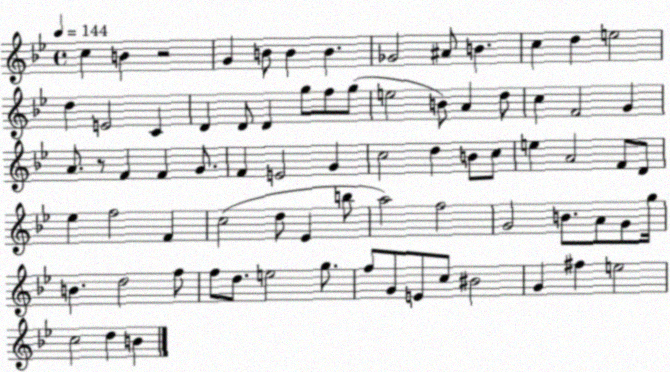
X:1
T:
M:C
L:1/8
Q:1/4=144
K:Bb
c2 =B2 z4 | G2 =B =B2 =B3 | _G4 ^A =B3 | c2 d2 =e4 |
d2 =E4 C2 | D2 D D2 g f (g | =e4 =B) A2 d | c2 F4 G2 |
A3/2 z F2 F2 G3/2 | F2 =E4 G2 | c4 d2 =B c | =e2 A4 F D |
e2 f4 F2 | (c4 d E2 =b | a4) f4 | G4 =B3/2 A G g/2 |
=B3 d4 f | f d3/2 =e4 g3/2 | f G =E c ^B4 | G2 ^f2 =e4 |
c4 d2 =B2 |]